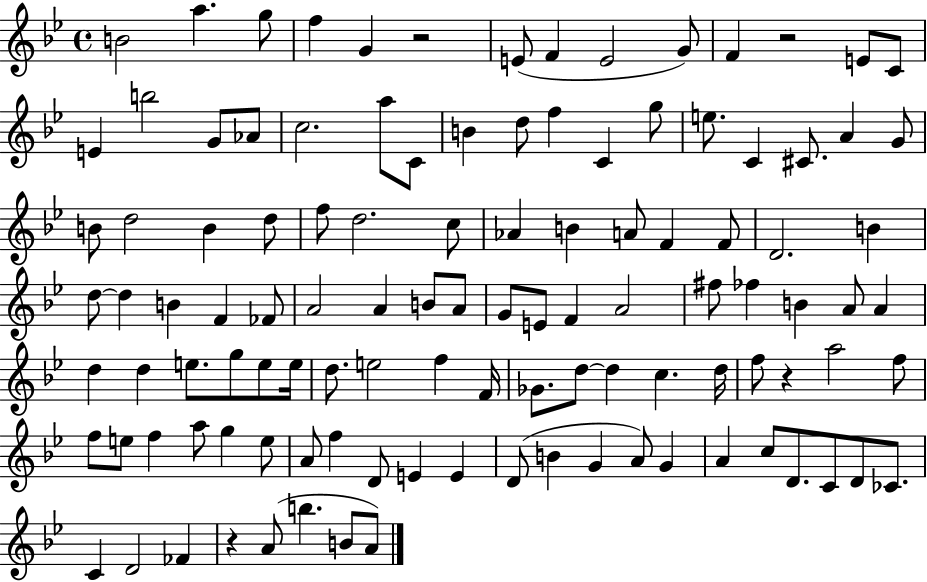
B4/h A5/q. G5/e F5/q G4/q R/h E4/e F4/q E4/h G4/e F4/q R/h E4/e C4/e E4/q B5/h G4/e Ab4/e C5/h. A5/e C4/e B4/q D5/e F5/q C4/q G5/e E5/e. C4/q C#4/e. A4/q G4/e B4/e D5/h B4/q D5/e F5/e D5/h. C5/e Ab4/q B4/q A4/e F4/q F4/e D4/h. B4/q D5/e D5/q B4/q F4/q Fb4/e A4/h A4/q B4/e A4/e G4/e E4/e F4/q A4/h F#5/e Fb5/q B4/q A4/e A4/q D5/q D5/q E5/e. G5/e E5/e E5/s D5/e. E5/h F5/q F4/s Gb4/e. D5/e D5/q C5/q. D5/s F5/e R/q A5/h F5/e F5/e E5/e F5/q A5/e G5/q E5/e A4/e F5/q D4/e E4/q E4/q D4/e B4/q G4/q A4/e G4/q A4/q C5/e D4/e. C4/e D4/e Cb4/e. C4/q D4/h Fb4/q R/q A4/e B5/q. B4/e A4/e